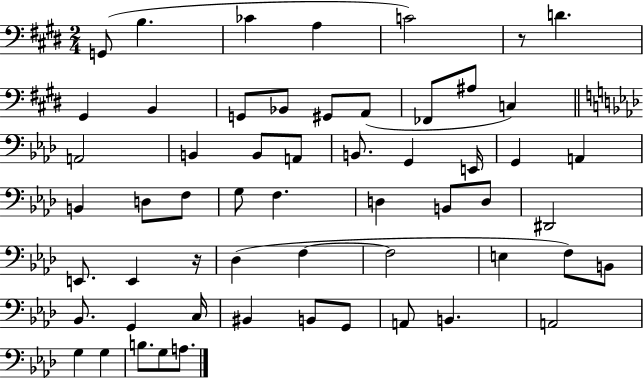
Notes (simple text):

G2/e B3/q. Cb4/q A3/q C4/h R/e D4/q. G#2/q B2/q G2/e Bb2/e G#2/e A2/e Fb2/e A#3/e C3/q A2/h B2/q B2/e A2/e B2/e. G2/q E2/s G2/q A2/q B2/q D3/e F3/e G3/e F3/q. D3/q B2/e D3/e D#2/h E2/e. E2/q R/s Db3/q F3/q F3/h E3/q F3/e B2/e Bb2/e. G2/q C3/s B#2/q B2/e G2/e A2/e B2/q. A2/h G3/q G3/q B3/e. G3/e A3/e.